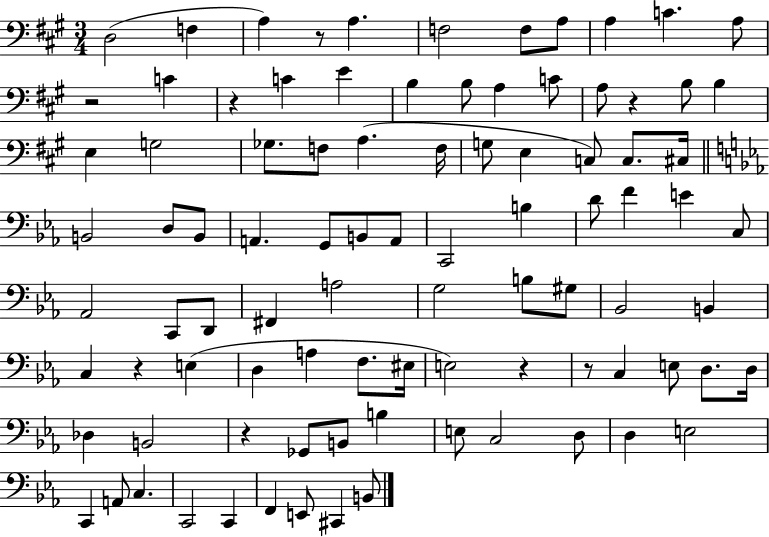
{
  \clef bass
  \numericTimeSignature
  \time 3/4
  \key a \major
  d2( f4 | a4) r8 a4. | f2 f8 a8 | a4 c'4. a8 | \break r2 c'4 | r4 c'4 e'4 | b4 b8 a4 c'8 | a8 r4 b8 b4 | \break e4 g2 | ges8. f8 a4.( f16 | g8 e4 c8) c8. cis16 | \bar "||" \break \key ees \major b,2 d8 b,8 | a,4. g,8 b,8 a,8 | c,2 b4 | d'8 f'4 e'4 c8 | \break aes,2 c,8 d,8 | fis,4 a2 | g2 b8 gis8 | bes,2 b,4 | \break c4 r4 e4( | d4 a4 f8. eis16 | e2) r4 | r8 c4 e8 d8. d16 | \break des4 b,2 | r4 ges,8 b,8 b4 | e8 c2 d8 | d4 e2 | \break c,4 a,8 c4. | c,2 c,4 | f,4 e,8 cis,4 b,8 | \bar "|."
}